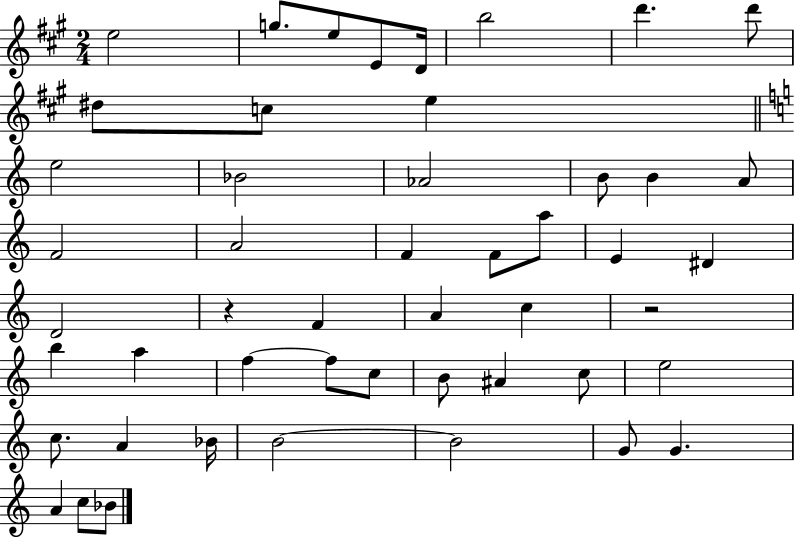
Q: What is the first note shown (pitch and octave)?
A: E5